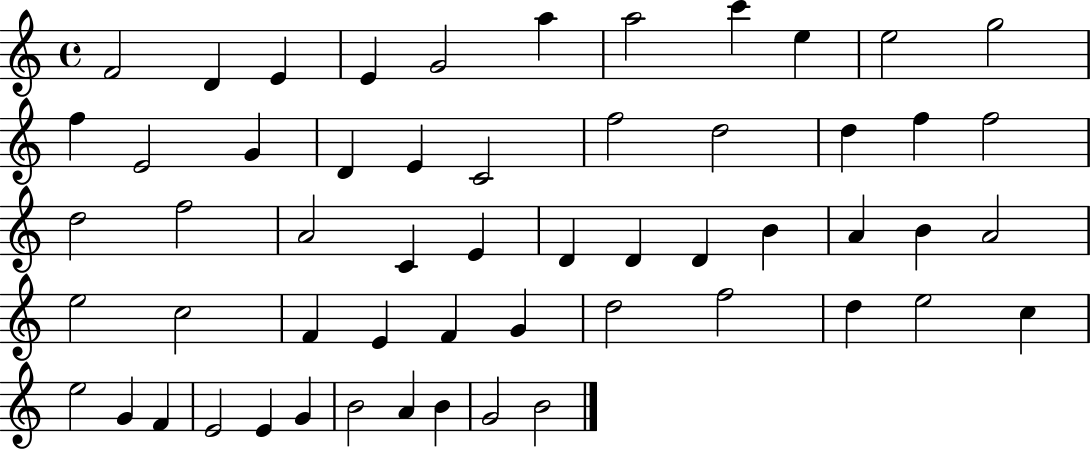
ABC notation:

X:1
T:
M:C
L:1/8
K:C
F4 D2 E2 | E2 G4 a2 | a4 c'2 e2 | e4 g4 |
f2 E4 G2 | D2 E2 C4 | f4 d4 | d2 f2 f4 |
d4 f4 | A4 C2 E2 | D2 D2 D2 B2 | A2 B2 A4 |
e4 c4 | F2 E2 F2 G2 | d4 f4 | d2 e4 c2 |
e4 G2 F2 | E4 E2 G2 | B4 A2 B2 | G4 B4 |]